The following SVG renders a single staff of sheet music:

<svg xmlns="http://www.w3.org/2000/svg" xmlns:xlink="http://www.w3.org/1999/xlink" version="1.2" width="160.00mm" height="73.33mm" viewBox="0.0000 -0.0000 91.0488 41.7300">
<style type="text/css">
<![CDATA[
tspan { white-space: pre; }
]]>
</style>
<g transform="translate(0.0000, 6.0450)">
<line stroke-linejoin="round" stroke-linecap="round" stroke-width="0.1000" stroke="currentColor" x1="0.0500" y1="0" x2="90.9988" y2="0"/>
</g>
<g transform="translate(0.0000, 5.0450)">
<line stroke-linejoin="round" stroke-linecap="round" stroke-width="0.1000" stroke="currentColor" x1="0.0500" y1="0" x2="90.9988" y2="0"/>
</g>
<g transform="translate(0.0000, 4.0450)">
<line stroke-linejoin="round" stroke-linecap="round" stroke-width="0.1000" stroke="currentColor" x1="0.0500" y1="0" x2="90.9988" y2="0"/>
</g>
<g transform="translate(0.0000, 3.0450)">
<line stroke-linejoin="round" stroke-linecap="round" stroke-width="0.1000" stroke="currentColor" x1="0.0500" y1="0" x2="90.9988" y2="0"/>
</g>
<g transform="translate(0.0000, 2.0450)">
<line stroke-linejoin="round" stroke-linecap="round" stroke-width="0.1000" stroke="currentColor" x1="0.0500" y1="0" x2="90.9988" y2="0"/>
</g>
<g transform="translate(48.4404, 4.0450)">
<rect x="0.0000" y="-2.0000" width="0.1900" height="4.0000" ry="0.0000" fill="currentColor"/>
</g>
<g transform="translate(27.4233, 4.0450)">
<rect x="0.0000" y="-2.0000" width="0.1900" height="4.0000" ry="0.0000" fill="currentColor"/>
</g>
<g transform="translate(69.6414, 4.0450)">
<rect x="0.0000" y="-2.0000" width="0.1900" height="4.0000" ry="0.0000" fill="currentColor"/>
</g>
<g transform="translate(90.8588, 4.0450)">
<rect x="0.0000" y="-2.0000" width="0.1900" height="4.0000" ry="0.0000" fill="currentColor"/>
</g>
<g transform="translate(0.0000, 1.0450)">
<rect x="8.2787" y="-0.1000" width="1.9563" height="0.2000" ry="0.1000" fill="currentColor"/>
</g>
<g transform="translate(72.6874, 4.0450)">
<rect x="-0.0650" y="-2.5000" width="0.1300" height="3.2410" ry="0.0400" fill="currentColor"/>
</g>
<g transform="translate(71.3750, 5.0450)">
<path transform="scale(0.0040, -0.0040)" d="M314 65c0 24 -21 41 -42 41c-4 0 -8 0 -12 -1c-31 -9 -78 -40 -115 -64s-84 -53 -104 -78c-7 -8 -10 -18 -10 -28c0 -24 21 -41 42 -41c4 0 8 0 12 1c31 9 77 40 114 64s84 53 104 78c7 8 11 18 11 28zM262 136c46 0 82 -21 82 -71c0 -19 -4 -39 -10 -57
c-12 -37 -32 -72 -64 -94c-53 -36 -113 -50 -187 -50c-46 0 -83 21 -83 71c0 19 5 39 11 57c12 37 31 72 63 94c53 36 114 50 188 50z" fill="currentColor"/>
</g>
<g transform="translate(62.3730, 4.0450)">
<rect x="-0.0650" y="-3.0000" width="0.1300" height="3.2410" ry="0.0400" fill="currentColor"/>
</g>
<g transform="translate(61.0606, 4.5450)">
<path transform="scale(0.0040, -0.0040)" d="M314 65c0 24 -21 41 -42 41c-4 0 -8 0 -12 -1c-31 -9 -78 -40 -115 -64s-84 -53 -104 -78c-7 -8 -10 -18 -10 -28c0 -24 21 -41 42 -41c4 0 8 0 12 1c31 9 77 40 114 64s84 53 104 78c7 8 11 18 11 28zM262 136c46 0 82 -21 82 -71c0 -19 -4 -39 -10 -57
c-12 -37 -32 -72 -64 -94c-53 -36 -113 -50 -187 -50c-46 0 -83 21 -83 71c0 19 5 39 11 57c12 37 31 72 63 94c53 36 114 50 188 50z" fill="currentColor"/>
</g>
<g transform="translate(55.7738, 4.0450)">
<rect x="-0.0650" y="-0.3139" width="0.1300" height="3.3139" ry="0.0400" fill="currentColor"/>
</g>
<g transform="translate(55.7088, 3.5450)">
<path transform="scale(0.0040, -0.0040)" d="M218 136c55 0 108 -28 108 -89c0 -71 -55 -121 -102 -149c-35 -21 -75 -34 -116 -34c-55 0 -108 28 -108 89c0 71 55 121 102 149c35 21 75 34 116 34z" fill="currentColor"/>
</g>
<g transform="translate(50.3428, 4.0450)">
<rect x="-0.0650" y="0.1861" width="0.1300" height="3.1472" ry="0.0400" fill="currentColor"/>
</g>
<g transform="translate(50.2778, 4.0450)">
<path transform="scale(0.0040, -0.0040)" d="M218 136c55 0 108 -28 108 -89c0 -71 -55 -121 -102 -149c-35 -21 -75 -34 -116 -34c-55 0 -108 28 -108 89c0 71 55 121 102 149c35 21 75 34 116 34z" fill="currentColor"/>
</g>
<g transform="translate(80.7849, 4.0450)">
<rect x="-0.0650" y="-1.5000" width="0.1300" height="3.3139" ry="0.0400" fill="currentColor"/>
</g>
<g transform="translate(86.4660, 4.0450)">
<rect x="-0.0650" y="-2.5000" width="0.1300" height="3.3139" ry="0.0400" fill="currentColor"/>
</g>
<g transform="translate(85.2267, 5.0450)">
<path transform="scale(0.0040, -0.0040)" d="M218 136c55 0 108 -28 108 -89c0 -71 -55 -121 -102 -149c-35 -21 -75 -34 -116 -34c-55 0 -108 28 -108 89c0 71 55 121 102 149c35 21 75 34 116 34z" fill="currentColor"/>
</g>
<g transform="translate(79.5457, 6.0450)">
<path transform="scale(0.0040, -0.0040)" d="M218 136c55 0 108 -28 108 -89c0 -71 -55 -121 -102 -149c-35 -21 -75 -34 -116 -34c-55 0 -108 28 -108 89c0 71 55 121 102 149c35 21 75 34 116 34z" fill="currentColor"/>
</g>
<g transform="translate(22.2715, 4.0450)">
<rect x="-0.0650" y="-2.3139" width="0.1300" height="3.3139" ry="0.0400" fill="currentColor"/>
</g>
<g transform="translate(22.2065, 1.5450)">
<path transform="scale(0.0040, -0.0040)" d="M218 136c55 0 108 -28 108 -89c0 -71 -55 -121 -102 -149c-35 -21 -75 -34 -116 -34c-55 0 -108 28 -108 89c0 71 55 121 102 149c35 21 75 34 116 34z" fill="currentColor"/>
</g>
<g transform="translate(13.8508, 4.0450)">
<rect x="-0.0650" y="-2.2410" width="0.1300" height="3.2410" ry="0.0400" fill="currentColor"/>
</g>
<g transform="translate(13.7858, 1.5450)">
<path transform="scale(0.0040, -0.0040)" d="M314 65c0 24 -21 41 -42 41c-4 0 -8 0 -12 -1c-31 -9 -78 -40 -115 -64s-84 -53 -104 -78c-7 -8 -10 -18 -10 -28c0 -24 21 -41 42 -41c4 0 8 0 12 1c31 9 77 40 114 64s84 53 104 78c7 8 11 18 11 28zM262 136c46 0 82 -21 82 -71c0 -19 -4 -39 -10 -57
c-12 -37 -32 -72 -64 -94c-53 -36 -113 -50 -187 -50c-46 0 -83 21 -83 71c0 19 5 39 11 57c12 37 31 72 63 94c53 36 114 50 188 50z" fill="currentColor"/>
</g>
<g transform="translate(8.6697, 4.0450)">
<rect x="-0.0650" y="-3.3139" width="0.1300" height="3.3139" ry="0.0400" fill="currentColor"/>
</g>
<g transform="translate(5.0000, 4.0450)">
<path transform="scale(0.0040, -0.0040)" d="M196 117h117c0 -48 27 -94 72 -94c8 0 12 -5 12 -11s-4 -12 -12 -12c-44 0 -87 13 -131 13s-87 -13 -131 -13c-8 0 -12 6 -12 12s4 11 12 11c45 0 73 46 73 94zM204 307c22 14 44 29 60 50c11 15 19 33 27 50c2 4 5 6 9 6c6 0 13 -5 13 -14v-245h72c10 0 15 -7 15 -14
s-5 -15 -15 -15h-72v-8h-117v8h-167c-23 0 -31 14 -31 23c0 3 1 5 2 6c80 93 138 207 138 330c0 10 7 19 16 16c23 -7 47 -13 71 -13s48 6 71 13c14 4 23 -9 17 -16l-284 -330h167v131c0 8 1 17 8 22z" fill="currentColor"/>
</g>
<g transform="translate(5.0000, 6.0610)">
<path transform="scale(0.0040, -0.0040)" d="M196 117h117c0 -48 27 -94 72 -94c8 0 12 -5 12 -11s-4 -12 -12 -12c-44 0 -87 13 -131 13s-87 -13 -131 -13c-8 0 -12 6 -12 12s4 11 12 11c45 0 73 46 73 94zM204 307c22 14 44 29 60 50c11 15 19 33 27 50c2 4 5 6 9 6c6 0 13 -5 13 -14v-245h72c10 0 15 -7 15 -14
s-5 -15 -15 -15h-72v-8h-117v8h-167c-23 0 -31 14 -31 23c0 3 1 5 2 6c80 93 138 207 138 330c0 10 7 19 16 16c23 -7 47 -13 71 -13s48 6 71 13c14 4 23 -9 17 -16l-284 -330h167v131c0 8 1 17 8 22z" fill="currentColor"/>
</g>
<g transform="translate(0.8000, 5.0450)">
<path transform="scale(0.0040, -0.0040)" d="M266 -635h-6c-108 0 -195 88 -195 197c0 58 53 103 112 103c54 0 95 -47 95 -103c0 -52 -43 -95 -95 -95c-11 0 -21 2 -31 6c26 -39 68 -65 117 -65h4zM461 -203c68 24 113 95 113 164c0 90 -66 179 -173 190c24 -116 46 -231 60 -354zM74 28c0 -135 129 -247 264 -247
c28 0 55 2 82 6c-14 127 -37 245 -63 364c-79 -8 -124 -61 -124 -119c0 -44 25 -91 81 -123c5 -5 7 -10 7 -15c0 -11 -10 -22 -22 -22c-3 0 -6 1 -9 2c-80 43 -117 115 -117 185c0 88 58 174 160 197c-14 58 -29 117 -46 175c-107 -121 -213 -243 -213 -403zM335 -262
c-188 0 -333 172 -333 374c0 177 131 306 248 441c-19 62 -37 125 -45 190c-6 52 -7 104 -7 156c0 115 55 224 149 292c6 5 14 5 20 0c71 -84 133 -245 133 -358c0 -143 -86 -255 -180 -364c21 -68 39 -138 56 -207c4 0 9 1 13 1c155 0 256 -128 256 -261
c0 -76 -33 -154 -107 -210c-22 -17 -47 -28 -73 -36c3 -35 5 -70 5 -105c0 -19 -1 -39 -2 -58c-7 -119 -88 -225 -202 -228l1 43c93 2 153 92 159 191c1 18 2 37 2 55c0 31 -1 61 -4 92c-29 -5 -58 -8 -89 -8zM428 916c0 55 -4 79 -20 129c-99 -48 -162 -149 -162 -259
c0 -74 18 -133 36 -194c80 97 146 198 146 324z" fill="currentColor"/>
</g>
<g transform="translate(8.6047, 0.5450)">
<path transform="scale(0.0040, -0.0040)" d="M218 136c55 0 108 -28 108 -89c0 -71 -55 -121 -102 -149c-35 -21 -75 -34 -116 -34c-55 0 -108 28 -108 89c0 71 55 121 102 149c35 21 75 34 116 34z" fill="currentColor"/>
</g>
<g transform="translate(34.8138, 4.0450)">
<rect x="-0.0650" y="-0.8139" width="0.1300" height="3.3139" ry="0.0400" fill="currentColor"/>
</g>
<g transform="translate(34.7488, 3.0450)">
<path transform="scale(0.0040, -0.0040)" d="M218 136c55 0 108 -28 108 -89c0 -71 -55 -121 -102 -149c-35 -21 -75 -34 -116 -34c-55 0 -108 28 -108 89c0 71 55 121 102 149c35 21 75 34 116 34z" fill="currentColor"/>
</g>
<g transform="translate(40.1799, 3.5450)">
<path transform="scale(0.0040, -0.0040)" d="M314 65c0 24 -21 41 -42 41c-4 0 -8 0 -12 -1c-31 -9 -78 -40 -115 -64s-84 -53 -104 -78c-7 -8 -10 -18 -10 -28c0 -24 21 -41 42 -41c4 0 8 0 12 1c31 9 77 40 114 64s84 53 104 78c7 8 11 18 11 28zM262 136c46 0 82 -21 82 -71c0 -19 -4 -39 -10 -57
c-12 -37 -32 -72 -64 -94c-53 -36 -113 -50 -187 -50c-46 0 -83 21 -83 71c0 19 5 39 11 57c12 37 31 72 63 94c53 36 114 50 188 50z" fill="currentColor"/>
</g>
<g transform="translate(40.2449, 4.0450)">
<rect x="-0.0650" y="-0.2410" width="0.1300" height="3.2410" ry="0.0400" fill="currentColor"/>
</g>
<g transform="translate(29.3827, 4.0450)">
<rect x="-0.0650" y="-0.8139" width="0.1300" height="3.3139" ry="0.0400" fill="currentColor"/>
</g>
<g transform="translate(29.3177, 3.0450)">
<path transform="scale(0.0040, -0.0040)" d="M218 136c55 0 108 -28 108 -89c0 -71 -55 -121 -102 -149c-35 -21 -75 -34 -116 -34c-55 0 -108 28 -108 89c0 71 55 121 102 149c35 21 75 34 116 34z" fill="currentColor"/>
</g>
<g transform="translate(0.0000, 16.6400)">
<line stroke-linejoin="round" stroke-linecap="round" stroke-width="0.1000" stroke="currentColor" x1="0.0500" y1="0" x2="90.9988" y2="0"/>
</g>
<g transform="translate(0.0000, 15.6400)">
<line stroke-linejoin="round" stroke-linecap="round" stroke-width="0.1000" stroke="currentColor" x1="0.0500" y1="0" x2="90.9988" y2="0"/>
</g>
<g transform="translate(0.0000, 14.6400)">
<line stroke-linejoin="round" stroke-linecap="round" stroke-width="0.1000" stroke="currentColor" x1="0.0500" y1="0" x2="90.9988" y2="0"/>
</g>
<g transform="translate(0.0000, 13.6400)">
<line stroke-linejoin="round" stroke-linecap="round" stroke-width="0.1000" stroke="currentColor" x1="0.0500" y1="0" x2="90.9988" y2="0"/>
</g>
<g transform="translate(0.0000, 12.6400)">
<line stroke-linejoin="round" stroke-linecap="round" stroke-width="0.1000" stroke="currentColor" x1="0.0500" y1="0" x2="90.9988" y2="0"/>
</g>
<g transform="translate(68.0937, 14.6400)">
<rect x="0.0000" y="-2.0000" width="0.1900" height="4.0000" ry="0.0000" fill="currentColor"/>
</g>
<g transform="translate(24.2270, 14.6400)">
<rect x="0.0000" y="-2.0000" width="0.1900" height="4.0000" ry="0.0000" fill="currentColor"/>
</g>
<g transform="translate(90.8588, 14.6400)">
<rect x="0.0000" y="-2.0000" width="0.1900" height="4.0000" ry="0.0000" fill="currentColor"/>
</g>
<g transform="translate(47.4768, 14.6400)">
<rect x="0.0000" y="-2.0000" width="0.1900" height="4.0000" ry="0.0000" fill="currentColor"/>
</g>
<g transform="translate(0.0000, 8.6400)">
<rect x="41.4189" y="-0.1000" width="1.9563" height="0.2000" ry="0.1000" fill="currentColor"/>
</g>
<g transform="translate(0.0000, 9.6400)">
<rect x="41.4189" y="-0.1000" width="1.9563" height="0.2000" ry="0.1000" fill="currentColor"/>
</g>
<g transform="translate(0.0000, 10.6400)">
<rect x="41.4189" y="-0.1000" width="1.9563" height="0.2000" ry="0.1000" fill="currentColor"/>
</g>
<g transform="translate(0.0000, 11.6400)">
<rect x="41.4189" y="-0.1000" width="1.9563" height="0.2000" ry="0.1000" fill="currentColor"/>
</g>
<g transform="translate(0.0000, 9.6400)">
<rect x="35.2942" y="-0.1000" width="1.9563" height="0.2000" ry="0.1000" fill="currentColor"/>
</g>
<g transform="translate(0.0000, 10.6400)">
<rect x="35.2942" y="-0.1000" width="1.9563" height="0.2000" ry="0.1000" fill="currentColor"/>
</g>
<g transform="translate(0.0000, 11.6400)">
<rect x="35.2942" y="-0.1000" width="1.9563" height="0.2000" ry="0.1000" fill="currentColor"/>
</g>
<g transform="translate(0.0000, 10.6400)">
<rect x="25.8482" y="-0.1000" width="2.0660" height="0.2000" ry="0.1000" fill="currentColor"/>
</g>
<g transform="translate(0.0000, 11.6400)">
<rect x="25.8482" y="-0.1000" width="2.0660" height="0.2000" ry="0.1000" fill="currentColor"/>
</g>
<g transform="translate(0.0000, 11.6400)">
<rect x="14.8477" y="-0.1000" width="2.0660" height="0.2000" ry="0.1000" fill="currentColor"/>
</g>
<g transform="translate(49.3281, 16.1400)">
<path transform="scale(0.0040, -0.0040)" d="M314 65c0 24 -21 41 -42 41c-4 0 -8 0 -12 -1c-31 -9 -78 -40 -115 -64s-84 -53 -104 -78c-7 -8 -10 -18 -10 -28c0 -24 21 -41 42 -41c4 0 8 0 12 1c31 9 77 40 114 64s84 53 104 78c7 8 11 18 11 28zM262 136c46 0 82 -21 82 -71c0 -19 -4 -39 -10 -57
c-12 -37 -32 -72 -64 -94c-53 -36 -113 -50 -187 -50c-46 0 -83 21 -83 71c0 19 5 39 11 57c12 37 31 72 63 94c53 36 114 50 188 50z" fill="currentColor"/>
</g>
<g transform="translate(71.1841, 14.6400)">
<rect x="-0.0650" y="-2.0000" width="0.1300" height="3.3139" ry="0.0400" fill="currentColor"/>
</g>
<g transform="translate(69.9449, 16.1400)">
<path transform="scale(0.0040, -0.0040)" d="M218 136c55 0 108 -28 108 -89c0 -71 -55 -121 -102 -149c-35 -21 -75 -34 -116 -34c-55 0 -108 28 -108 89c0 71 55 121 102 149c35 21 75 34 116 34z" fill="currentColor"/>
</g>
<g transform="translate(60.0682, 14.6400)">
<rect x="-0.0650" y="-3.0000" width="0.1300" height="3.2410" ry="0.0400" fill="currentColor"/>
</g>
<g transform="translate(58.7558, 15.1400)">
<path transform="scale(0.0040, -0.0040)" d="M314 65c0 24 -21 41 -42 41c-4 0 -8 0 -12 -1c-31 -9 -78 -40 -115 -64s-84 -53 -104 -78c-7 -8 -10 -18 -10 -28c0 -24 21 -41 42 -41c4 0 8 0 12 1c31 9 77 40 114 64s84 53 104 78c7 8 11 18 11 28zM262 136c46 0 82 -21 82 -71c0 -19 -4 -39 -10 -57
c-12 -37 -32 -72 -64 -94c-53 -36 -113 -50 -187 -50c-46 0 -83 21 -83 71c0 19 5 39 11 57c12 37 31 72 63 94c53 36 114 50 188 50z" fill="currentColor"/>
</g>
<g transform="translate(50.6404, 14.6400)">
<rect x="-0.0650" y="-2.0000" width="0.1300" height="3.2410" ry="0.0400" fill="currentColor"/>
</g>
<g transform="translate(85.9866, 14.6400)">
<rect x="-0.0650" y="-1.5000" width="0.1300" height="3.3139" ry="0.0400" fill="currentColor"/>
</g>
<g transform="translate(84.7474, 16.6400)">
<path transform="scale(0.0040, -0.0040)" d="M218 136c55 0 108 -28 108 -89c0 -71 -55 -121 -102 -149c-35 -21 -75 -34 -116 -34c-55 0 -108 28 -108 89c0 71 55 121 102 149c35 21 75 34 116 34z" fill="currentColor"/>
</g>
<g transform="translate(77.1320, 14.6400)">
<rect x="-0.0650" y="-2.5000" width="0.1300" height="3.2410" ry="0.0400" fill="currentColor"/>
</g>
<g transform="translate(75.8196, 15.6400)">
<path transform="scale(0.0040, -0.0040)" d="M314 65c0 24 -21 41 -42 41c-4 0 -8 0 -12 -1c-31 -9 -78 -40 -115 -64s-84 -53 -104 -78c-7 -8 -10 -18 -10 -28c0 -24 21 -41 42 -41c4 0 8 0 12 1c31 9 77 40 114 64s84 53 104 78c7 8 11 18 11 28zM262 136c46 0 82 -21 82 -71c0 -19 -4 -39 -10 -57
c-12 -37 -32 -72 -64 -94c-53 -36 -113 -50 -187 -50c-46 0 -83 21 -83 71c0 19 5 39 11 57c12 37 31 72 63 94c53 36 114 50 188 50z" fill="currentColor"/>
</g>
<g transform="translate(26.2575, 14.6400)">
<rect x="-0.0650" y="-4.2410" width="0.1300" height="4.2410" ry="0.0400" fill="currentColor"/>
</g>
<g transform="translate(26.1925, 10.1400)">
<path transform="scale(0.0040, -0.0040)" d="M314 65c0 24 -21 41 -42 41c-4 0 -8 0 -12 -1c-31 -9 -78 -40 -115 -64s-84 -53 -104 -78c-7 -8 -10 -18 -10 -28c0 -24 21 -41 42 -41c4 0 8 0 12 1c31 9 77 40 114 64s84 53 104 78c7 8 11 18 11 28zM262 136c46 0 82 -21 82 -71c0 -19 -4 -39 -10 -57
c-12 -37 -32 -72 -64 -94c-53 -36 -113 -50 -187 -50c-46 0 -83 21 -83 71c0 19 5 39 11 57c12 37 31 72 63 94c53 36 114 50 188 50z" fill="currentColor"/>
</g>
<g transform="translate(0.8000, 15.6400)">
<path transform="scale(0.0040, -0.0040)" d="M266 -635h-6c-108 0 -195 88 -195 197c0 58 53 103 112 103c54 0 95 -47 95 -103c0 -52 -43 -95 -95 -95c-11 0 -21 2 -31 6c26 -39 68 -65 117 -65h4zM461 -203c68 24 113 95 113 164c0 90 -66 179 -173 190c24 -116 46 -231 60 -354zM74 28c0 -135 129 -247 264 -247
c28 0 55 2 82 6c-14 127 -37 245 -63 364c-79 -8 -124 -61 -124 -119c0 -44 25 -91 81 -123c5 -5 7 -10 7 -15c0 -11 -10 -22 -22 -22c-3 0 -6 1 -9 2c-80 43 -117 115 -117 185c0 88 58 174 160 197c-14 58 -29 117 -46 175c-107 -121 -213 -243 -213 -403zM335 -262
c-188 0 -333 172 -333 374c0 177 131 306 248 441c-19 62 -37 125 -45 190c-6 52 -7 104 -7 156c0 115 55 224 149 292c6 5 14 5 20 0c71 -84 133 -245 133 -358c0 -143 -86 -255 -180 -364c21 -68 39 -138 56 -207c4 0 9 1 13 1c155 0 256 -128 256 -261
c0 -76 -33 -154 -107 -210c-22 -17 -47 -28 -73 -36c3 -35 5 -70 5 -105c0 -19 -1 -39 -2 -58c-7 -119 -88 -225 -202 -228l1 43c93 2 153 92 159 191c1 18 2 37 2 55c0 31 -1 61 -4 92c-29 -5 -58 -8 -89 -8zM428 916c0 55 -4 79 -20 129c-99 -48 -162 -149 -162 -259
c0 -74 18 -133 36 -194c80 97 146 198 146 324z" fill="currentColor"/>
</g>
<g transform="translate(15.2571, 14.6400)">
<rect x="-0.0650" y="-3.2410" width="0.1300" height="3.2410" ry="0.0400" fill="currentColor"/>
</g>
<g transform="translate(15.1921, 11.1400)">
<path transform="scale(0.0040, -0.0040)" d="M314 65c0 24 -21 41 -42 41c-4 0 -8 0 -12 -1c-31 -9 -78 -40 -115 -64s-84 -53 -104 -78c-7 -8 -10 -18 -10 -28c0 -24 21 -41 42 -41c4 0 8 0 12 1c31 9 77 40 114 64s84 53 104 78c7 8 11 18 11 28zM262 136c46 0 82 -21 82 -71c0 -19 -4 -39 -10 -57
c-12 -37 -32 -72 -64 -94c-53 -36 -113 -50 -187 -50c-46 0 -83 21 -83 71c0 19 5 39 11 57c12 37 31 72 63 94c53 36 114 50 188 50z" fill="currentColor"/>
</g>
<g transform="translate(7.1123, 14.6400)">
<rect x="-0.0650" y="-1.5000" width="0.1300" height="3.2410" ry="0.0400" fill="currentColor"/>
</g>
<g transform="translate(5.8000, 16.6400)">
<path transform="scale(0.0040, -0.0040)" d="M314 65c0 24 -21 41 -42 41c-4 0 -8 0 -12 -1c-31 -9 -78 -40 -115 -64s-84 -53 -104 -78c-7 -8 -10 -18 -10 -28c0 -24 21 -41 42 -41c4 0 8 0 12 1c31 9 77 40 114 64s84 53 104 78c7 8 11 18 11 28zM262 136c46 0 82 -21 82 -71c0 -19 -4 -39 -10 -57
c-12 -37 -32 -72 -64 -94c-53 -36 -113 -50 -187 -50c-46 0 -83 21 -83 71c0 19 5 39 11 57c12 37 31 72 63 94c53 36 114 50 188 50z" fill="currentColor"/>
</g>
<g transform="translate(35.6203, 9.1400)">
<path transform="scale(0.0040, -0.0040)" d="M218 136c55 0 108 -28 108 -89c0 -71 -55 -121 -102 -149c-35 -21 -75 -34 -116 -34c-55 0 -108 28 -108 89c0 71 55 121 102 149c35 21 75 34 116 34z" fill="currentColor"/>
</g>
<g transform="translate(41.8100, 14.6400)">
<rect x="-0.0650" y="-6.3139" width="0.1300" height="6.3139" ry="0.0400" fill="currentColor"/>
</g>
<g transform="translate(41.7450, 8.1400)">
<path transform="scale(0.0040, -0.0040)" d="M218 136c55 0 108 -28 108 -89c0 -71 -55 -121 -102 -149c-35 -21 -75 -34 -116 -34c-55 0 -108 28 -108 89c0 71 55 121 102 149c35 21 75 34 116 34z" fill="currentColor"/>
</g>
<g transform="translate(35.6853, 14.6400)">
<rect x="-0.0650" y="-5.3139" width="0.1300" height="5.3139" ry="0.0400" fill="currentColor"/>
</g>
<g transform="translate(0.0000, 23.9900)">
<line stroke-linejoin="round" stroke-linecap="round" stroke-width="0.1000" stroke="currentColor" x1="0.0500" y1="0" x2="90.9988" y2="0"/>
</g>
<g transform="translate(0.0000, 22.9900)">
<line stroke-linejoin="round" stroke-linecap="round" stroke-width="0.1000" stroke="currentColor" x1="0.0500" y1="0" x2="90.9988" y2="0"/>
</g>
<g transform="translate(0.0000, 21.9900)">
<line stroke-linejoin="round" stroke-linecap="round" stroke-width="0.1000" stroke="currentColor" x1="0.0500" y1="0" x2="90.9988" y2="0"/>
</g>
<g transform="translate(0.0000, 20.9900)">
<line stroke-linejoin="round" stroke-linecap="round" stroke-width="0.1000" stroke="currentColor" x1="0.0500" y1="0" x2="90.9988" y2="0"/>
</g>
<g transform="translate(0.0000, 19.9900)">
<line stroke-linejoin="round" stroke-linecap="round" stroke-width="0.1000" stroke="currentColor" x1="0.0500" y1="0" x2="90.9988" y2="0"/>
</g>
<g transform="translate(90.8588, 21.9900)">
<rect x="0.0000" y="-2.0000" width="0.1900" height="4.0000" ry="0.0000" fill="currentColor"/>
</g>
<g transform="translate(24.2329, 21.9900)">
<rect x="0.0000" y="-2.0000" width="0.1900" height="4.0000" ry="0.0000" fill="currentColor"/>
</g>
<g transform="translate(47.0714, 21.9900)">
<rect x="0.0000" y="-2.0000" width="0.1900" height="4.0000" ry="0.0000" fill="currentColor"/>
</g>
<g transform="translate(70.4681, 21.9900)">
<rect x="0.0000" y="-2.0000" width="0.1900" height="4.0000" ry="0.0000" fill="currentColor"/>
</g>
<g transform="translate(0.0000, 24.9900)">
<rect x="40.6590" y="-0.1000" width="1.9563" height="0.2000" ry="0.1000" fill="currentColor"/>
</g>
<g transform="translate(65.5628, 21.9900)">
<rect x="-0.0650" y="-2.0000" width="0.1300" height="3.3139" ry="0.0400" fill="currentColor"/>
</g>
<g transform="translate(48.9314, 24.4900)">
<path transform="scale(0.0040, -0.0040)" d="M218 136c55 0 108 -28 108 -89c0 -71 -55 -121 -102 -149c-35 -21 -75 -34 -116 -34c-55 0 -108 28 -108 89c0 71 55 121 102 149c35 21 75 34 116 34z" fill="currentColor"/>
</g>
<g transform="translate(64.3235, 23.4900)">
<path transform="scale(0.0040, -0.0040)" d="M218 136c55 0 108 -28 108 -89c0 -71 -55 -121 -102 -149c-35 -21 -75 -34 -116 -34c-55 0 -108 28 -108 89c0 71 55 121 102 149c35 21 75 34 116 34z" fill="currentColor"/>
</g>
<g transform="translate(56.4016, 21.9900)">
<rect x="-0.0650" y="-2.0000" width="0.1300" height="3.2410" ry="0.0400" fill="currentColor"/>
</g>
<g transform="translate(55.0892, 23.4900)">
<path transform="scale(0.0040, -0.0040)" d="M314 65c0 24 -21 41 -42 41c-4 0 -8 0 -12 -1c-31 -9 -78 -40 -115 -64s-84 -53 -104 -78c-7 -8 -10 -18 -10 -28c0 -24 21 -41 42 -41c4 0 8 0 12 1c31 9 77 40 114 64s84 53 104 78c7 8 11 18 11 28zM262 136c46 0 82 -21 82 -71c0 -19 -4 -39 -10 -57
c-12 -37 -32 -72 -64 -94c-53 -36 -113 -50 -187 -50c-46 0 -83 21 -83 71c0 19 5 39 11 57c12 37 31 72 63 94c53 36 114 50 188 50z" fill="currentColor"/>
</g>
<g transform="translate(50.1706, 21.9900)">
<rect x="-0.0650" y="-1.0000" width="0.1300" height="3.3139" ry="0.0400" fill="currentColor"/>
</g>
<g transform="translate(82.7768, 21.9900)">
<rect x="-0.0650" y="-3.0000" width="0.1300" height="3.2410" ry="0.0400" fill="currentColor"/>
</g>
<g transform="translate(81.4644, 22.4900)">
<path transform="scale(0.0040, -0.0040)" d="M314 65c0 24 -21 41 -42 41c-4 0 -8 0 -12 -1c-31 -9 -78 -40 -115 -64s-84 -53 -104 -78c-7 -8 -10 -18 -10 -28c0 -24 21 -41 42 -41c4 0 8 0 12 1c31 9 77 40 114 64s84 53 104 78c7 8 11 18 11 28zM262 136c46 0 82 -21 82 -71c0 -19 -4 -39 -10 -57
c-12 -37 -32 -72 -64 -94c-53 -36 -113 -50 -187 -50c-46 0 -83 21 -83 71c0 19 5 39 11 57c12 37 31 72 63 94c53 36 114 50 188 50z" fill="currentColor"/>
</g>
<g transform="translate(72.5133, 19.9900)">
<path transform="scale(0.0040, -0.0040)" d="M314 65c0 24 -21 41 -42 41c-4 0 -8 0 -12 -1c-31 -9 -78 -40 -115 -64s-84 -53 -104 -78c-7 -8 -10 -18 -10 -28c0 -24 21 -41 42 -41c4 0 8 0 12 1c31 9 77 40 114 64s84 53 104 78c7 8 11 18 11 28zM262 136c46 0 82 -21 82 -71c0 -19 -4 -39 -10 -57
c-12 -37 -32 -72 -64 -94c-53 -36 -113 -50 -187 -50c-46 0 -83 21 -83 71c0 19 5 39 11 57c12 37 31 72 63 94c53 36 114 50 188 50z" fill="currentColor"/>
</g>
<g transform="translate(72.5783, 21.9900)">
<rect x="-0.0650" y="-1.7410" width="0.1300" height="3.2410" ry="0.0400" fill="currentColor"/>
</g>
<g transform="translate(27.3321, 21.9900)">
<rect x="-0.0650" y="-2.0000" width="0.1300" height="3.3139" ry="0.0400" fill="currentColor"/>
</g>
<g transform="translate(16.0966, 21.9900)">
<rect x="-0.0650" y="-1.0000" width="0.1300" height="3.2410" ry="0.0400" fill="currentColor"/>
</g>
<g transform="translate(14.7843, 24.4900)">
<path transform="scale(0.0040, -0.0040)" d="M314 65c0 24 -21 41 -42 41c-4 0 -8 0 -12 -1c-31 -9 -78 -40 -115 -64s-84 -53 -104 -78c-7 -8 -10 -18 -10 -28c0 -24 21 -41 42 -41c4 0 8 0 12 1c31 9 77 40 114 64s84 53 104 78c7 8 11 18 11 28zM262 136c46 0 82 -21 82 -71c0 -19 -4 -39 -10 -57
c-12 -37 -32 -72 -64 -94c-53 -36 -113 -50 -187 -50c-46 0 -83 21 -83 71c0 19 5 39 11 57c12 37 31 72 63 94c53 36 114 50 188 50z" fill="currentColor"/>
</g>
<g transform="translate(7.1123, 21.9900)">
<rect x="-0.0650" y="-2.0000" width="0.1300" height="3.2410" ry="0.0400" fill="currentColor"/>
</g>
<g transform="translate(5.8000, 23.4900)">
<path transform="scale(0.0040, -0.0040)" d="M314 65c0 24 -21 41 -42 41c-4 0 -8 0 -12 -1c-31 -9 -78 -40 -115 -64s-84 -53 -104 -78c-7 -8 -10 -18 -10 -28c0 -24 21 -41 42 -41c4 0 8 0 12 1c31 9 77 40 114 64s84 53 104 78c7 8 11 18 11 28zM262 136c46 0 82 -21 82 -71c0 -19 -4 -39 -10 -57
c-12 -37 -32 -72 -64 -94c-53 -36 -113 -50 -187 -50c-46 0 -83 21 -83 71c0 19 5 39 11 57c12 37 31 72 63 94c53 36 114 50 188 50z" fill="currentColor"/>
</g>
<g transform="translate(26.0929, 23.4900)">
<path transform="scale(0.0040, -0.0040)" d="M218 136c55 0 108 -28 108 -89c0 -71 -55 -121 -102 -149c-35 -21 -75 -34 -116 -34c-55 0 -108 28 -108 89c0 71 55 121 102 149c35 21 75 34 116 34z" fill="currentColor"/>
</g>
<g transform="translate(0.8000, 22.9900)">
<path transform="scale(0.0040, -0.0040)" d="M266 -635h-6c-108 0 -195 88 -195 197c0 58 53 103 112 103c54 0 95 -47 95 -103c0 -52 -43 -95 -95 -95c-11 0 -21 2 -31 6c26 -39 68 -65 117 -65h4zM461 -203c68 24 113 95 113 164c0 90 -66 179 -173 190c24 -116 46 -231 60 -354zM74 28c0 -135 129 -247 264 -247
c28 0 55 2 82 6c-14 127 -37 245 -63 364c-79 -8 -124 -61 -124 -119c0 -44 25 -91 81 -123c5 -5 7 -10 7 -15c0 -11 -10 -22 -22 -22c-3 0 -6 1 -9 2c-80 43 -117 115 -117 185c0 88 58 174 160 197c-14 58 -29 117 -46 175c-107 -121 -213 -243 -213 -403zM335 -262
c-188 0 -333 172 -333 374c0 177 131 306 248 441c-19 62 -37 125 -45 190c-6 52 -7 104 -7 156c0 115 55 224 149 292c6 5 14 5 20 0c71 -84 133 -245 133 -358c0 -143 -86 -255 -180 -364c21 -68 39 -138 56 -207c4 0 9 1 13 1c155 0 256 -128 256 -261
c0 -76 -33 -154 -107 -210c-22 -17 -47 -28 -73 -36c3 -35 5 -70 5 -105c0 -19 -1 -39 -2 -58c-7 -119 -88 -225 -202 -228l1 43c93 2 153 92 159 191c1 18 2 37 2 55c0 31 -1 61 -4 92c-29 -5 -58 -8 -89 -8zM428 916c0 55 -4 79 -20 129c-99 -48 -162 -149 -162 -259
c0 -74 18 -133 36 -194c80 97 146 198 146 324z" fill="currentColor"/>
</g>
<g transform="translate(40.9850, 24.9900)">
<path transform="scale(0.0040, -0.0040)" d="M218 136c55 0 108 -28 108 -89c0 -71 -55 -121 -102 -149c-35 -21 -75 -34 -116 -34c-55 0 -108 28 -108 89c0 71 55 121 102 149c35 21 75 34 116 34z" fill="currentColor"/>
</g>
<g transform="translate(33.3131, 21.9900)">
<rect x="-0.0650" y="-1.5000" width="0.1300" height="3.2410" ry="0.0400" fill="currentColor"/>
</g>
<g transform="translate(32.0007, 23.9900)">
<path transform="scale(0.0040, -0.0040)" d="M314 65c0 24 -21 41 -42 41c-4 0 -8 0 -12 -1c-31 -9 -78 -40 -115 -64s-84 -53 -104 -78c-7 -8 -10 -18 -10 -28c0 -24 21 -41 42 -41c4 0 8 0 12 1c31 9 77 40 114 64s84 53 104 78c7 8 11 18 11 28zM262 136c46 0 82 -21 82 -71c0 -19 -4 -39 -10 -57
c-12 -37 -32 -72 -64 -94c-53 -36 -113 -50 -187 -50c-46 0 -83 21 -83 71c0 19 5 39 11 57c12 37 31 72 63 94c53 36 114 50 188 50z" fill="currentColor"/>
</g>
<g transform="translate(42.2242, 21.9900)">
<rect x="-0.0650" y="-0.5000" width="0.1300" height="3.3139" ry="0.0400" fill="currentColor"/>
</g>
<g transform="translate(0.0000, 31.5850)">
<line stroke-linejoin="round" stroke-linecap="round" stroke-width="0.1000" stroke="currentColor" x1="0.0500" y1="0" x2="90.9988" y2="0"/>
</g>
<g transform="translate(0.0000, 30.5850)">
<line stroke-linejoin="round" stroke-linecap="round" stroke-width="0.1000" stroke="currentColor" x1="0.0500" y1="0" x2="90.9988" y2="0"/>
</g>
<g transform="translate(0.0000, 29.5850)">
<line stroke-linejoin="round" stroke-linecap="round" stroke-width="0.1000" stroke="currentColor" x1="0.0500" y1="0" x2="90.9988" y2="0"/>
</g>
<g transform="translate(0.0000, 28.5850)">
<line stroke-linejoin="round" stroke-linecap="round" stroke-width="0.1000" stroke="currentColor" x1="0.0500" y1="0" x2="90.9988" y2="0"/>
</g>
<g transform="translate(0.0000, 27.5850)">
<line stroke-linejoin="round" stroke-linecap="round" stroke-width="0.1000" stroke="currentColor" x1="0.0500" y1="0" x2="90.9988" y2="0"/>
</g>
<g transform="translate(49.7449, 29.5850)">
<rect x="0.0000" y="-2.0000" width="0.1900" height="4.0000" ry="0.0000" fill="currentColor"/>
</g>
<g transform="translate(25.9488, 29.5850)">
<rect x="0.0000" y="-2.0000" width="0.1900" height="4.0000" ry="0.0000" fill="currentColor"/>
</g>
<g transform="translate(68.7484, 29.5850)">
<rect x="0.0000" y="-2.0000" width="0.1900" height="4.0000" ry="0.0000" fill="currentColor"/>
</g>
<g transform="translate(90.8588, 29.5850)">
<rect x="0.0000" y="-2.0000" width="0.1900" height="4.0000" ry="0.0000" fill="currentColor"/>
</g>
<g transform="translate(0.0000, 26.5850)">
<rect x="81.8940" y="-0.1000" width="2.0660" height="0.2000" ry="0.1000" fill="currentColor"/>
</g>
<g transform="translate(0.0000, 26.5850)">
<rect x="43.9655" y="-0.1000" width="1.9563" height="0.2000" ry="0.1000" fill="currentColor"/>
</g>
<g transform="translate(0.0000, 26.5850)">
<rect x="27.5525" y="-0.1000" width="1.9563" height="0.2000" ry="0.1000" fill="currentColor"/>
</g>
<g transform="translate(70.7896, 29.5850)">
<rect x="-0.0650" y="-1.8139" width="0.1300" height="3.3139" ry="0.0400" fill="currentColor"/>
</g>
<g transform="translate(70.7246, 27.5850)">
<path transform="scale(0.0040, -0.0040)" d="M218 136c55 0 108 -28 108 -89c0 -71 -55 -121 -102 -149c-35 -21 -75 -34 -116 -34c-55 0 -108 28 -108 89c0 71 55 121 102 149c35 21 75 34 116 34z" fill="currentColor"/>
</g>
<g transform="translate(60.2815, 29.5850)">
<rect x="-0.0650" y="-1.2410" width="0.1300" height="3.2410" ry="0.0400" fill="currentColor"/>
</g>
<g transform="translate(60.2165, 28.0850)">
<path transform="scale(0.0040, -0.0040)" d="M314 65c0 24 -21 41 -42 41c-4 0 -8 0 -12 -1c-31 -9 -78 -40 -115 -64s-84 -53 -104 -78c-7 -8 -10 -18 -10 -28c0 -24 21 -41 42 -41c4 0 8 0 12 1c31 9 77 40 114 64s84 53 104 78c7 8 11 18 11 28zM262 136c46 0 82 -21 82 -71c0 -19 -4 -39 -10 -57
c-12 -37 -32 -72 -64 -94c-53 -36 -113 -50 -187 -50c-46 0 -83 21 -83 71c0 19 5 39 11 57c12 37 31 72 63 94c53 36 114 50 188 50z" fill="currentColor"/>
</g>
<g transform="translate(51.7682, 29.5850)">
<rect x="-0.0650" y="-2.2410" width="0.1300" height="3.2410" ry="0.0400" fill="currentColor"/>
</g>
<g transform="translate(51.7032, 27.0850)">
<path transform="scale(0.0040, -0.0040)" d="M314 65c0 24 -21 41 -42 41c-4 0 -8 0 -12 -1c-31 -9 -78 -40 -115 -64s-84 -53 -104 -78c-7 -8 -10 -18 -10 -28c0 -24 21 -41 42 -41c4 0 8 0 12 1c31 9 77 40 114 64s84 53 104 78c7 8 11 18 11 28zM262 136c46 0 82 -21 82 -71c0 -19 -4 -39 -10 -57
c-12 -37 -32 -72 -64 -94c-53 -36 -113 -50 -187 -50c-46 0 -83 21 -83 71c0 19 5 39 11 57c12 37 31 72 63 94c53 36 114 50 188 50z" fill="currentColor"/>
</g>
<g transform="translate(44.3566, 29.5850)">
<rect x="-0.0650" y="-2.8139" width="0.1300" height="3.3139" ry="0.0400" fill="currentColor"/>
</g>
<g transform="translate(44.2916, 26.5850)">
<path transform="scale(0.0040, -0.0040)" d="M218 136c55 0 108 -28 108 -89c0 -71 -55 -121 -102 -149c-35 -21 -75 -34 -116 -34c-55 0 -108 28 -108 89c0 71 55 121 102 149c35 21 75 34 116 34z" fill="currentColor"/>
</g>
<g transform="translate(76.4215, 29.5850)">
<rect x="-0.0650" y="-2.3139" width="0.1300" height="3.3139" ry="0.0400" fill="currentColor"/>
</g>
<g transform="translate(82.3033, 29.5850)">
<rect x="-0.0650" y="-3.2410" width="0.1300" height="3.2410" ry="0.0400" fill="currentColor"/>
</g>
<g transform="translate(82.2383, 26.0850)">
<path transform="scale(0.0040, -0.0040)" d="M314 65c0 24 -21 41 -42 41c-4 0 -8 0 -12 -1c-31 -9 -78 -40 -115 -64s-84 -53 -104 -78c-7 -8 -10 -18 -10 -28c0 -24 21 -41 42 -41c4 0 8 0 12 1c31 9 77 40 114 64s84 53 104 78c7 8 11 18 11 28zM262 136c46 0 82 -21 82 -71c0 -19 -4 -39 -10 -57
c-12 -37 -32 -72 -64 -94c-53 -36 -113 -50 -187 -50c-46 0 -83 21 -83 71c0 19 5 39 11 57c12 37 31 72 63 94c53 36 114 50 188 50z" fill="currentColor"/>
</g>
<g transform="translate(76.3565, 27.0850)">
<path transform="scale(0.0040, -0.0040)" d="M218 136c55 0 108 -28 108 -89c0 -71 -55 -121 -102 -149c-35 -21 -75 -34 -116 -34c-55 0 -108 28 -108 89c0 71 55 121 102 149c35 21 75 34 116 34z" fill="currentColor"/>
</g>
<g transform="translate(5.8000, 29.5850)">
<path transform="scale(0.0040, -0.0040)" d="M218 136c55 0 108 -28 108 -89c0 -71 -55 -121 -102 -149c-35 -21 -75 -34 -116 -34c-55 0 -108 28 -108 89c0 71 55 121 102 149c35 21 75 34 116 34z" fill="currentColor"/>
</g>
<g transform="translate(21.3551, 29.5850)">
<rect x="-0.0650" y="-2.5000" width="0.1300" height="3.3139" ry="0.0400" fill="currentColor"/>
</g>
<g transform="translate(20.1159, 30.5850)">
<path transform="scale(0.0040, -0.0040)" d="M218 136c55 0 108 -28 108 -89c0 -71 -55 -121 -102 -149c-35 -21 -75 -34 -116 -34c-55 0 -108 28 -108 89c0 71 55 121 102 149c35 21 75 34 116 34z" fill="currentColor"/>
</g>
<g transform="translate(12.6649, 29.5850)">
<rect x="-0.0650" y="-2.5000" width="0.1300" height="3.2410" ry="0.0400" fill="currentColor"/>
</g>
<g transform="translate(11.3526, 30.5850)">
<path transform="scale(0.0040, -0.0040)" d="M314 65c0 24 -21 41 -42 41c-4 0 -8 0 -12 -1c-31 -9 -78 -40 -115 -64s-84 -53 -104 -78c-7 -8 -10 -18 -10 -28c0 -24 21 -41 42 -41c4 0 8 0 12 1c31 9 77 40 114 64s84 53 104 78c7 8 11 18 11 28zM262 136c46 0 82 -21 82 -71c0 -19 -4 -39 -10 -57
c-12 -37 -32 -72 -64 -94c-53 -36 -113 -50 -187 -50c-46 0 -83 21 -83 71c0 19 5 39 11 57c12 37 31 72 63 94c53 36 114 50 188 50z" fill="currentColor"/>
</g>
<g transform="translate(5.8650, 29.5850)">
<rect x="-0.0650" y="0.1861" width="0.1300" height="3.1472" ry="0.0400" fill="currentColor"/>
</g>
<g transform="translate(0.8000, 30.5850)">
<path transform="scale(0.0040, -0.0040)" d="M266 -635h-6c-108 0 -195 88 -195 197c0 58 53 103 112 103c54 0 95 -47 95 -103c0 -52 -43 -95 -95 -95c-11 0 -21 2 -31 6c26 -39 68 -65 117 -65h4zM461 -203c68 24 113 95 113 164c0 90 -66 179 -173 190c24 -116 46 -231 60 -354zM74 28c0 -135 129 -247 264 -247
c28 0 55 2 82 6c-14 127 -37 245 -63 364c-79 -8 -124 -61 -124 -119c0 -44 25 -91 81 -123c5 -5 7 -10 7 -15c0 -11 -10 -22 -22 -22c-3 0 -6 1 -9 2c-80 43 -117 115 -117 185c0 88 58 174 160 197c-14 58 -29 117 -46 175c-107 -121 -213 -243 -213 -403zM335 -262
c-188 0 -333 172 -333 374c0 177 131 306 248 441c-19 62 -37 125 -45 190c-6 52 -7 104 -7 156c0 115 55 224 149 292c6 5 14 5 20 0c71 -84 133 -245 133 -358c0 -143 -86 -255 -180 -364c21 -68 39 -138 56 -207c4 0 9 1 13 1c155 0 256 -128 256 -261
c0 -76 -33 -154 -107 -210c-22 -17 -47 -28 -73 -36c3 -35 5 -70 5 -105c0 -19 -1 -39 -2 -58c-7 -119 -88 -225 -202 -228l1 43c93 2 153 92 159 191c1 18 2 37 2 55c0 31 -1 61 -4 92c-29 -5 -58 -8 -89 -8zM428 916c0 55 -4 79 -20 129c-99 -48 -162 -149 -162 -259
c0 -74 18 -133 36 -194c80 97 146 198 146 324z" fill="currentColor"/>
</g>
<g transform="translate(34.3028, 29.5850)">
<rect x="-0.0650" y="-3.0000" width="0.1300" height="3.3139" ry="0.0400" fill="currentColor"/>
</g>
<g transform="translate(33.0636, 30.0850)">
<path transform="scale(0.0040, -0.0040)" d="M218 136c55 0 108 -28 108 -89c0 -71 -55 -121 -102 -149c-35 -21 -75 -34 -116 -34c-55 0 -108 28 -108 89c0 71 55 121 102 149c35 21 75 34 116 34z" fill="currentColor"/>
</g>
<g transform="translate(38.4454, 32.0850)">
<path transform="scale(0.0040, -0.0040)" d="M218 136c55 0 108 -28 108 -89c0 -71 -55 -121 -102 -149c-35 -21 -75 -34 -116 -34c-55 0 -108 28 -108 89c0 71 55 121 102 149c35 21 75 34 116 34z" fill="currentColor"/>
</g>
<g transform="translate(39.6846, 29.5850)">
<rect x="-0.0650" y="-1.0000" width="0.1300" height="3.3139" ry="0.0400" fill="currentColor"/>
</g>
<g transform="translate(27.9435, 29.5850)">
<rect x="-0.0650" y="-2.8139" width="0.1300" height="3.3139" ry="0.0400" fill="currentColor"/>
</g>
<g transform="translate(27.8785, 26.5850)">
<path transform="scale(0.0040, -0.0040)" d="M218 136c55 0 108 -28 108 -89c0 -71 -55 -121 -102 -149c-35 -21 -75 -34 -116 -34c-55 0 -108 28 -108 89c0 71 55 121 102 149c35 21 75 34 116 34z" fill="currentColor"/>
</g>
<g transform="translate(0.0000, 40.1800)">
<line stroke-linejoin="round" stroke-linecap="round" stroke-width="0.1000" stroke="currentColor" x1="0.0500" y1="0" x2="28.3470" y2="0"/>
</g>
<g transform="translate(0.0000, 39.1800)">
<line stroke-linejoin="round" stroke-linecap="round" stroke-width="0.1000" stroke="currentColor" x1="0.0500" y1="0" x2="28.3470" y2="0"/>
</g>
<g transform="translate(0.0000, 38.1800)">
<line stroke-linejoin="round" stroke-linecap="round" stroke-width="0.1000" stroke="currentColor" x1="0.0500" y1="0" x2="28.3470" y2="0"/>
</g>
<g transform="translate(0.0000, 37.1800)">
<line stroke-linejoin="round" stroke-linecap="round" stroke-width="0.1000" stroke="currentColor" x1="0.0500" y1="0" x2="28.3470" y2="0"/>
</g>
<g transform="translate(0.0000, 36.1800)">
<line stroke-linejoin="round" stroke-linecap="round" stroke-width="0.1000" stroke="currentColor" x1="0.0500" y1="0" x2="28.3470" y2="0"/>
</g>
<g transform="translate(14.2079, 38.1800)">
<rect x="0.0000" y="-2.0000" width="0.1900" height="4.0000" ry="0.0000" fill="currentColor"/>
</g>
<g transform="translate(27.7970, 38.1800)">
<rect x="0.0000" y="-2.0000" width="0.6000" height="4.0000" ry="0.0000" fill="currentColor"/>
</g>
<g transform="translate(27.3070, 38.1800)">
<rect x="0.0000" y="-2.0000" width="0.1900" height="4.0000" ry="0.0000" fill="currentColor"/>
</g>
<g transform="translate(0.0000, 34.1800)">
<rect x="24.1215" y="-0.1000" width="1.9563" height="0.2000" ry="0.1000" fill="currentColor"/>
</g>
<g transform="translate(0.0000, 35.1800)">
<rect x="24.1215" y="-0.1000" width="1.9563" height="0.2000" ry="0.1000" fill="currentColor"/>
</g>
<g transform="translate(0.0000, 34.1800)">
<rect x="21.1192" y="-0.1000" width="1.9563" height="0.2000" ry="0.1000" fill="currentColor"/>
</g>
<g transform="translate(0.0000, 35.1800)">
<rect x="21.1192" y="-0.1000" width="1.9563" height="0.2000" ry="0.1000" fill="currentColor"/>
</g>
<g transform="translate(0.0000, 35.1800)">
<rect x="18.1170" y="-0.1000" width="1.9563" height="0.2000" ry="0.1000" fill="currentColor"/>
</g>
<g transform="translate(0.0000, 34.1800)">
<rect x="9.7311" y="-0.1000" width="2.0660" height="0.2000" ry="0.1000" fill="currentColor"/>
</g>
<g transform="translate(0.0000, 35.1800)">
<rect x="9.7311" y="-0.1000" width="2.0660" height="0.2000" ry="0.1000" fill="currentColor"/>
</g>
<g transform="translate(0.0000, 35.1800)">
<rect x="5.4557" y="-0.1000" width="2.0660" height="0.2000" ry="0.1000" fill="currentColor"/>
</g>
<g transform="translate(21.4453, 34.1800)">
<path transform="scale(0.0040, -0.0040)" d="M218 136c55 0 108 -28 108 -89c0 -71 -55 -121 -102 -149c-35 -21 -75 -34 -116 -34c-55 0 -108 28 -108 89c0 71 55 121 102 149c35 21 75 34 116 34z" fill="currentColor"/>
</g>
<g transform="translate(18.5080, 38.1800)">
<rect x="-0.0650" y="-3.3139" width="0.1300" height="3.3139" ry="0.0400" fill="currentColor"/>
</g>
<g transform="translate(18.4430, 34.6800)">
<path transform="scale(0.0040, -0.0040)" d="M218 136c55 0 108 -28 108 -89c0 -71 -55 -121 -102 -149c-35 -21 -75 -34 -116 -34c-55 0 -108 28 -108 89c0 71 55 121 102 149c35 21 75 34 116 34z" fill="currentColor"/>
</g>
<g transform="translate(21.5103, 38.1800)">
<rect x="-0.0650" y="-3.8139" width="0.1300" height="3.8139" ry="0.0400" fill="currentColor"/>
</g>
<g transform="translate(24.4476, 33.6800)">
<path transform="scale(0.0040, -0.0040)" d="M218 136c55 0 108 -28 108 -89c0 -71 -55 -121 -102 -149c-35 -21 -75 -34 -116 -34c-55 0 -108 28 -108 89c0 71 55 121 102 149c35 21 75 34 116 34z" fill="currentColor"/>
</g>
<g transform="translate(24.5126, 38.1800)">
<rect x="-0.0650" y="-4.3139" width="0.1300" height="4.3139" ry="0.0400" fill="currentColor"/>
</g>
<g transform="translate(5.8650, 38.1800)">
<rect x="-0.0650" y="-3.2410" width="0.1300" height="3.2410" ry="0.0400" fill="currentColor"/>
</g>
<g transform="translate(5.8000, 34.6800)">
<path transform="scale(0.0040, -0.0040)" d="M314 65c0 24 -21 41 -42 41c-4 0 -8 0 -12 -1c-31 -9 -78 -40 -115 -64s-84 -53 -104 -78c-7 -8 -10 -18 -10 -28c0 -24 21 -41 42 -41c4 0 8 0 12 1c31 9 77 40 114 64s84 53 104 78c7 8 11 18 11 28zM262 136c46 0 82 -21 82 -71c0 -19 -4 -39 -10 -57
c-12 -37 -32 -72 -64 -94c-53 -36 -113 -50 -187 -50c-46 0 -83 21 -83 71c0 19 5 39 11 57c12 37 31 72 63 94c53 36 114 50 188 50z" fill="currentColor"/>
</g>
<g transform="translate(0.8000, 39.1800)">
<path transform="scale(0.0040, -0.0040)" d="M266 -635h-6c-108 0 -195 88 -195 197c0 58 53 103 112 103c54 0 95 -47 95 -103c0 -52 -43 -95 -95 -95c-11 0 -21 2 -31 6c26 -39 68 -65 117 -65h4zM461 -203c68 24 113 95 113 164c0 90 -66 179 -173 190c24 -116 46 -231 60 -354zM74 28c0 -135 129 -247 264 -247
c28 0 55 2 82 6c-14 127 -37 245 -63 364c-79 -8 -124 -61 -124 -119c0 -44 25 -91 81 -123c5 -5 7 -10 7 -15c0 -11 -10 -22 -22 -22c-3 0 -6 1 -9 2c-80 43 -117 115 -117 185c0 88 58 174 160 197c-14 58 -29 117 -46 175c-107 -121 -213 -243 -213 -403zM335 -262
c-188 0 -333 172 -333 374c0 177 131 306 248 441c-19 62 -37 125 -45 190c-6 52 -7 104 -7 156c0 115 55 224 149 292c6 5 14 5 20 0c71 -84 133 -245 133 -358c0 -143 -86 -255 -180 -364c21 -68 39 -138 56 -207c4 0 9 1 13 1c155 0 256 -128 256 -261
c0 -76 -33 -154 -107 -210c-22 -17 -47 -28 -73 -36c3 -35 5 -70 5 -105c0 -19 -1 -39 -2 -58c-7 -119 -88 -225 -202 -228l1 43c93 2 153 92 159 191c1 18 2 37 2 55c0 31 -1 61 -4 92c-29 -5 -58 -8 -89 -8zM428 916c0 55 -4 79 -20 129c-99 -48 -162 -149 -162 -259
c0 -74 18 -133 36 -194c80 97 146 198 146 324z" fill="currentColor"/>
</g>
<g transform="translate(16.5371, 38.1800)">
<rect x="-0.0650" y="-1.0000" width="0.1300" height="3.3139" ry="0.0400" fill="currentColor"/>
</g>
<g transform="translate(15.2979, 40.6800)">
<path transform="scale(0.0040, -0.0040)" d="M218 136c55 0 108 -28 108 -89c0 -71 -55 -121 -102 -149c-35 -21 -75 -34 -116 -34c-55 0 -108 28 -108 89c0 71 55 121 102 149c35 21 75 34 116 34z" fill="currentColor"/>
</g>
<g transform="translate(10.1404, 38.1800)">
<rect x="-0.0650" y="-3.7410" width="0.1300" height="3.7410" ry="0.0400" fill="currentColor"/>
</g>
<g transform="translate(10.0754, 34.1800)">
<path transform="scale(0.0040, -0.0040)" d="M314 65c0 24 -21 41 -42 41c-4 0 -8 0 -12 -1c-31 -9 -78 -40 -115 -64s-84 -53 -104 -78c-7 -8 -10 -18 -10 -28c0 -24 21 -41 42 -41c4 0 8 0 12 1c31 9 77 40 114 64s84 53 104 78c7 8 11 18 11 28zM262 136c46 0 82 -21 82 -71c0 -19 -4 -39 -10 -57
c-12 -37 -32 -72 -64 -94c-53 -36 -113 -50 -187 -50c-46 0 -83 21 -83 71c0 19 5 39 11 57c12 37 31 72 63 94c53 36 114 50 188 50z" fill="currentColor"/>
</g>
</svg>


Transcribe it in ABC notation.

X:1
T:
M:4/4
L:1/8
K:C
b2 g4 g2 | d2 d2 c4 | B2 c2 A4 | G4 E2 G2 |
E4 b4 | d'4 f'2 a'2 | F4 A4 | F2 G4 E2 |
F4 D4 | F2 E4 C2 | D2 F4 F2 | f4 A4 |
B2 G4 G2 | a2 A2 D2 a2 | g4 e4 | f2 g2 b4 |
b4 c'4 | D2 b2 c'2 d'2 |]